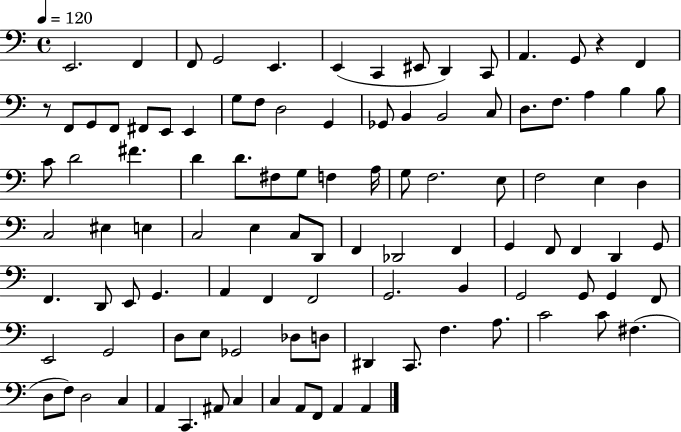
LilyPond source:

{
  \clef bass
  \time 4/4
  \defaultTimeSignature
  \key c \major
  \tempo 4 = 120
  e,2. f,4 | f,8 g,2 e,4. | e,4( c,4 eis,8 d,4) c,8 | a,4. g,8 r4 f,4 | \break r8 f,8 g,8 f,8 fis,8 e,8 e,4 | g8 f8 d2 g,4 | ges,8 b,4 b,2 c8 | d8. f8. a4 b4 b8 | \break c'8 d'2 fis'4. | d'4 d'8. fis8 g8 f4 a16 | g8 f2. e8 | f2 e4 d4 | \break c2 eis4 e4 | c2 e4 c8 d,8 | f,4 des,2 f,4 | g,4 f,8 f,4 d,4 g,8 | \break f,4. d,8 e,8 g,4. | a,4 f,4 f,2 | g,2. b,4 | g,2 g,8 g,4 f,8 | \break e,2 g,2 | d8 e8 ges,2 des8 d8 | dis,4 c,8. f4. a8. | c'2 c'8 fis4.( | \break d8 f8) d2 c4 | a,4 c,4. ais,8 c4 | c4 a,8 f,8 a,4 a,4 | \bar "|."
}